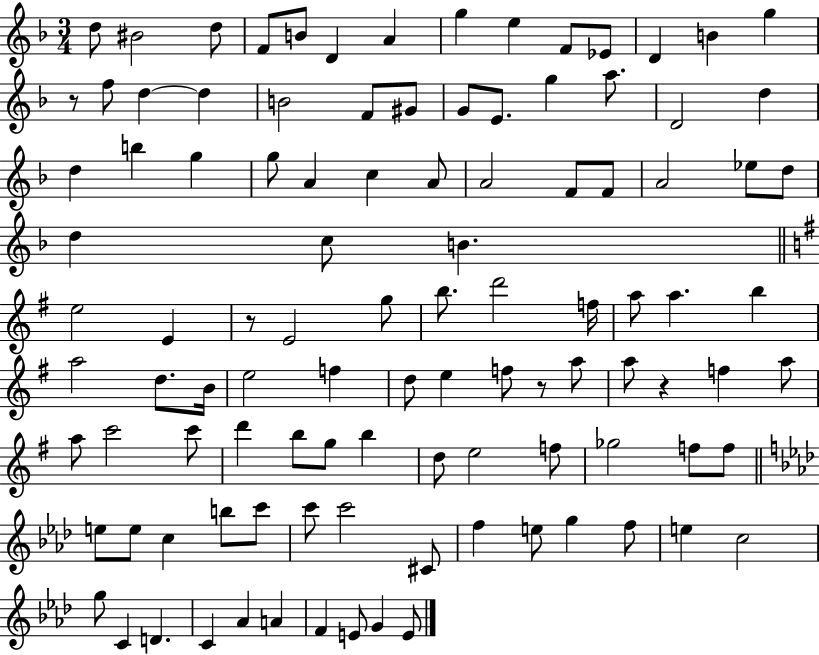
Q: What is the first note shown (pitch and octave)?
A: D5